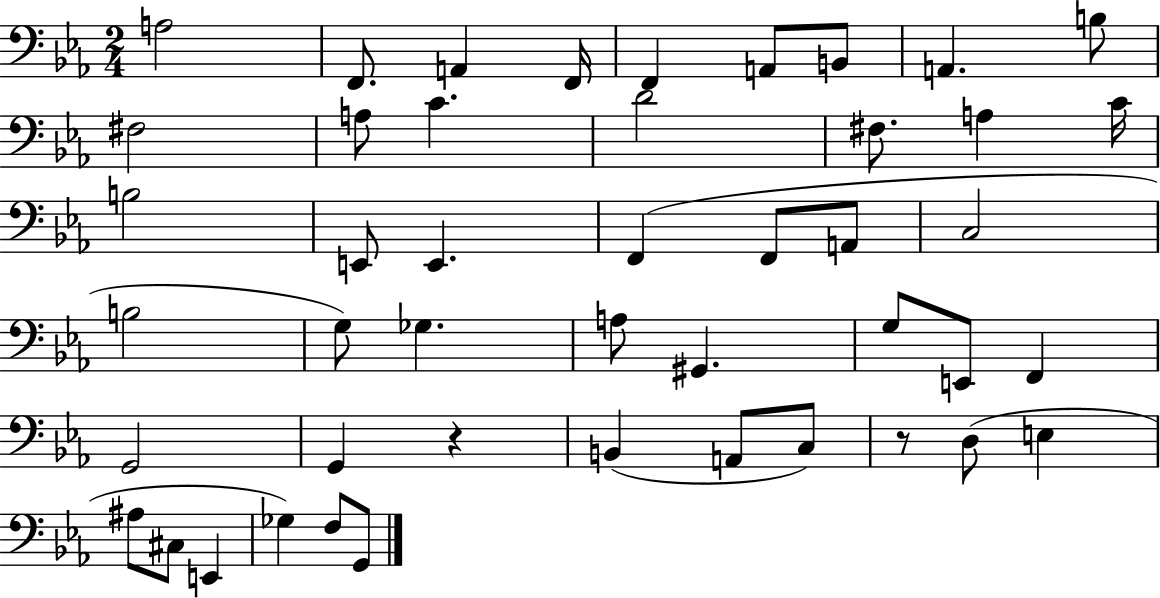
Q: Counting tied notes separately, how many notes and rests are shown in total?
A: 46